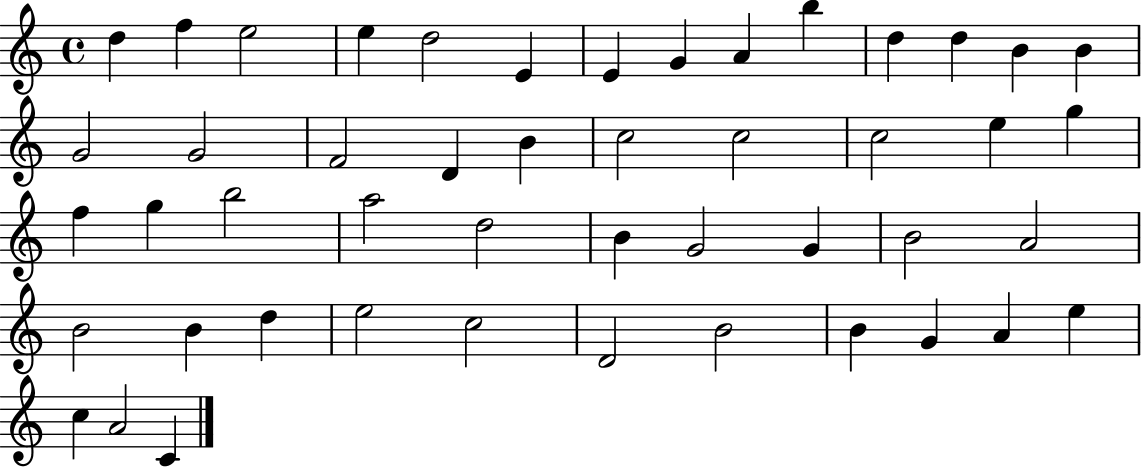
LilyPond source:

{
  \clef treble
  \time 4/4
  \defaultTimeSignature
  \key c \major
  d''4 f''4 e''2 | e''4 d''2 e'4 | e'4 g'4 a'4 b''4 | d''4 d''4 b'4 b'4 | \break g'2 g'2 | f'2 d'4 b'4 | c''2 c''2 | c''2 e''4 g''4 | \break f''4 g''4 b''2 | a''2 d''2 | b'4 g'2 g'4 | b'2 a'2 | \break b'2 b'4 d''4 | e''2 c''2 | d'2 b'2 | b'4 g'4 a'4 e''4 | \break c''4 a'2 c'4 | \bar "|."
}